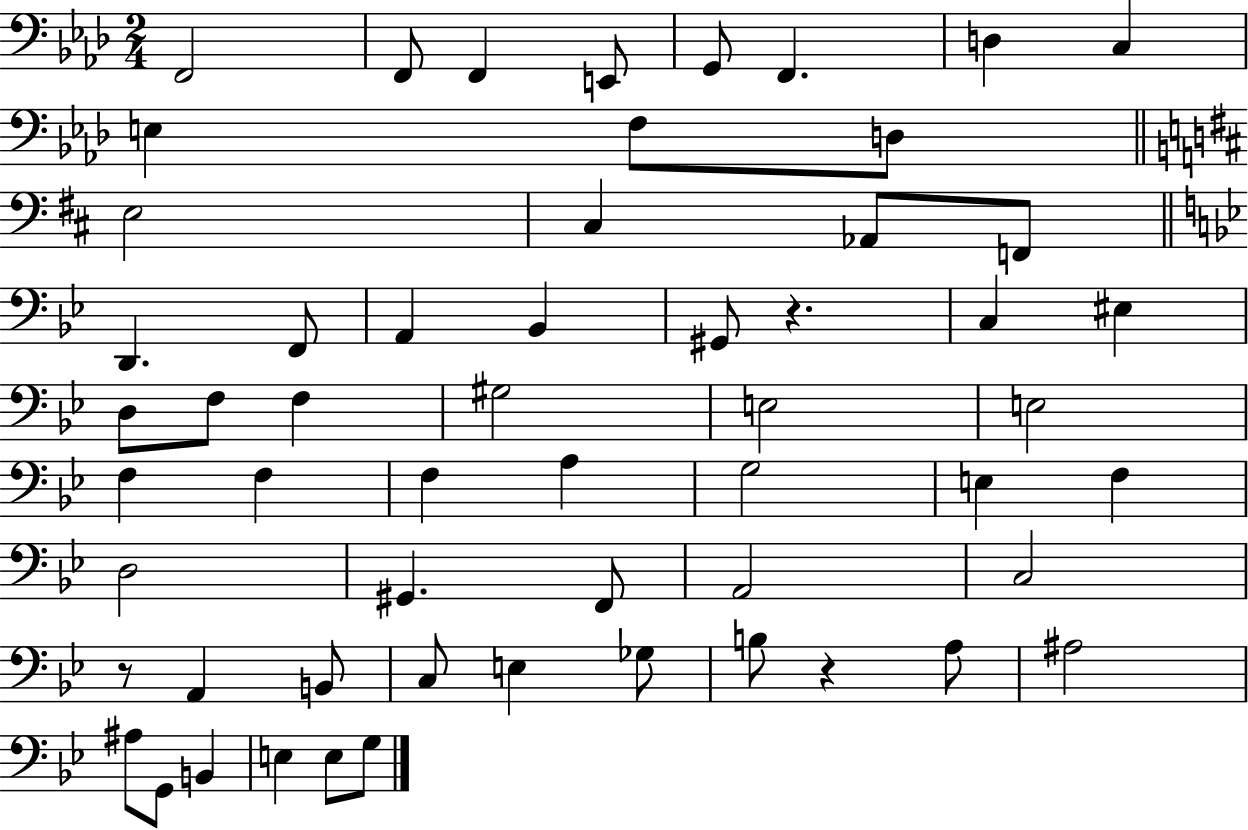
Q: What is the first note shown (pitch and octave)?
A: F2